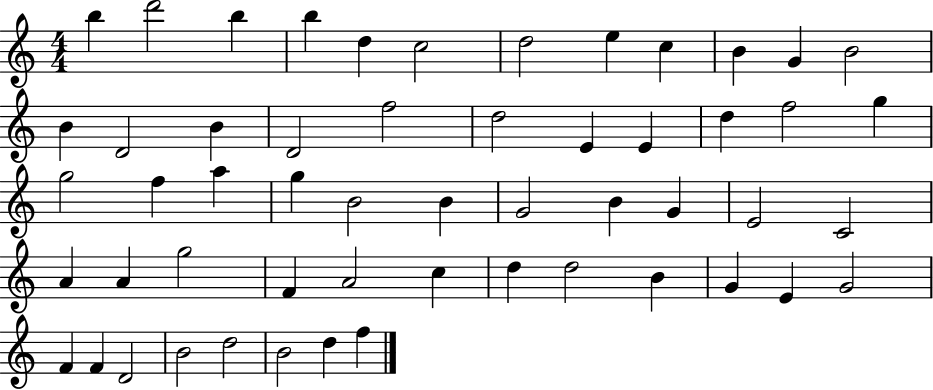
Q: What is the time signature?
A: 4/4